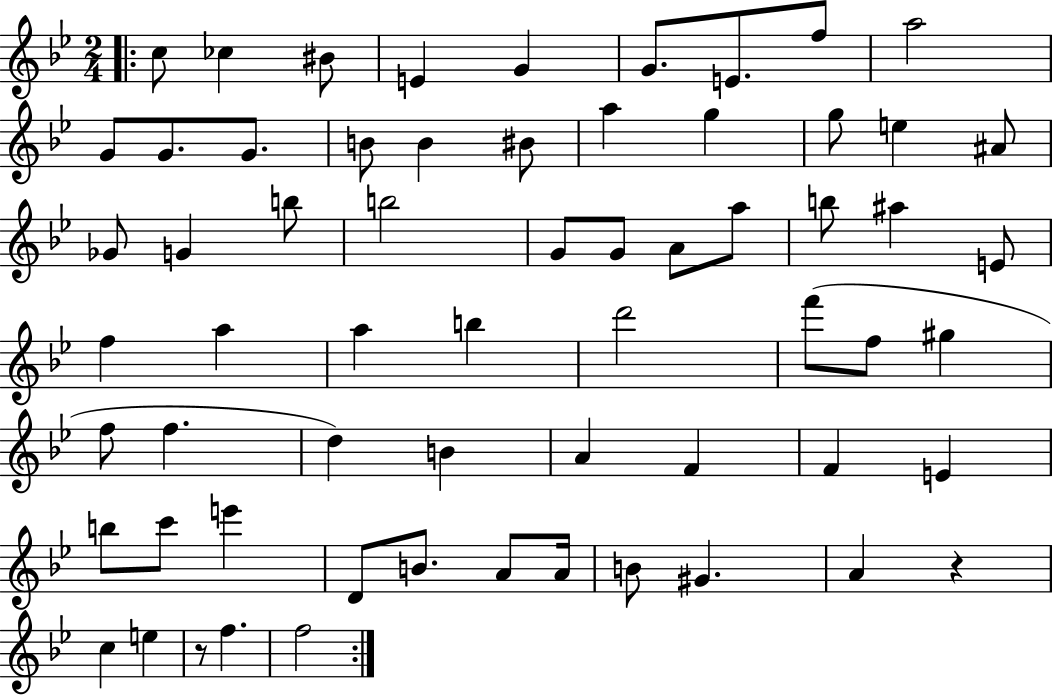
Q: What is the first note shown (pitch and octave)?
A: C5